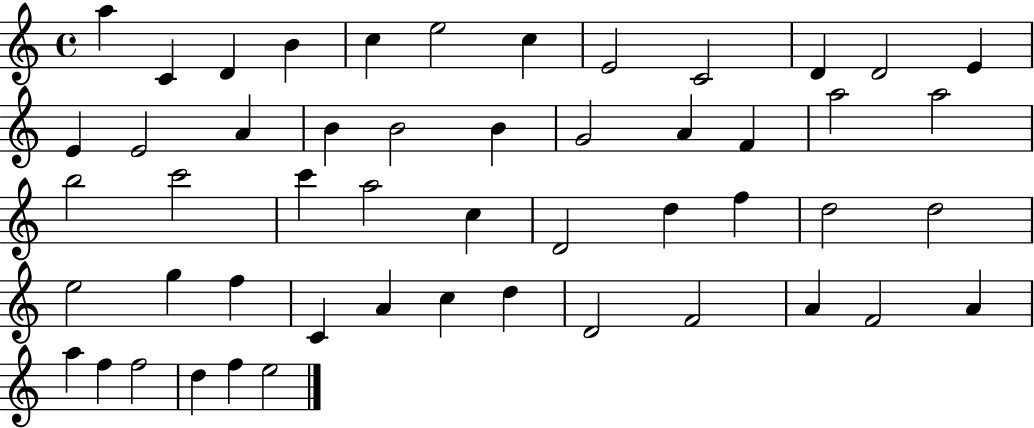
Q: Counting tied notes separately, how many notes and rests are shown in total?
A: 51